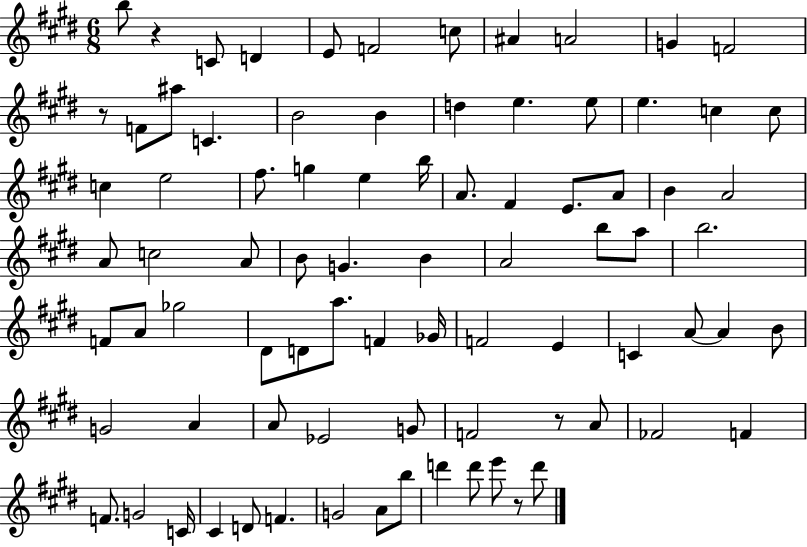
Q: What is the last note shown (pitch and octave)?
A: D6